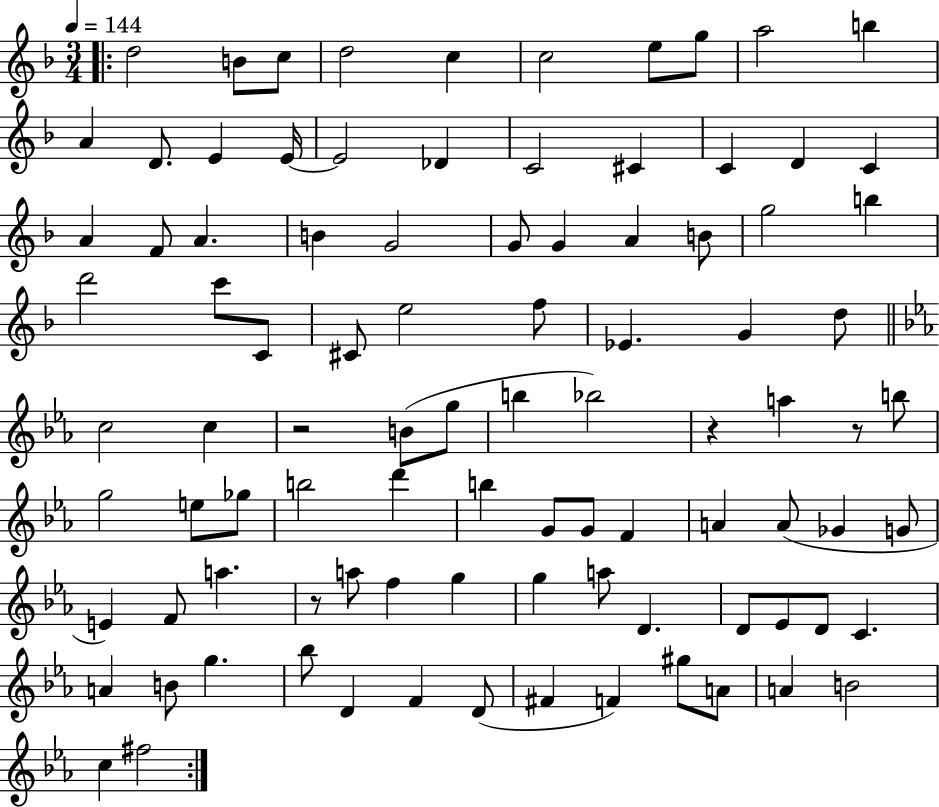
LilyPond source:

{
  \clef treble
  \numericTimeSignature
  \time 3/4
  \key f \major
  \tempo 4 = 144
  \repeat volta 2 { \bar ".|:" d''2 b'8 c''8 | d''2 c''4 | c''2 e''8 g''8 | a''2 b''4 | \break a'4 d'8. e'4 e'16~ | e'2 des'4 | c'2 cis'4 | c'4 d'4 c'4 | \break a'4 f'8 a'4. | b'4 g'2 | g'8 g'4 a'4 b'8 | g''2 b''4 | \break d'''2 c'''8 c'8 | cis'8 e''2 f''8 | ees'4. g'4 d''8 | \bar "||" \break \key ees \major c''2 c''4 | r2 b'8( g''8 | b''4 bes''2) | r4 a''4 r8 b''8 | \break g''2 e''8 ges''8 | b''2 d'''4 | b''4 g'8 g'8 f'4 | a'4 a'8( ges'4 g'8 | \break e'4) f'8 a''4. | r8 a''8 f''4 g''4 | g''4 a''8 d'4. | d'8 ees'8 d'8 c'4. | \break a'4 b'8 g''4. | bes''8 d'4 f'4 d'8( | fis'4 f'4) gis''8 a'8 | a'4 b'2 | \break c''4 fis''2 | }
}